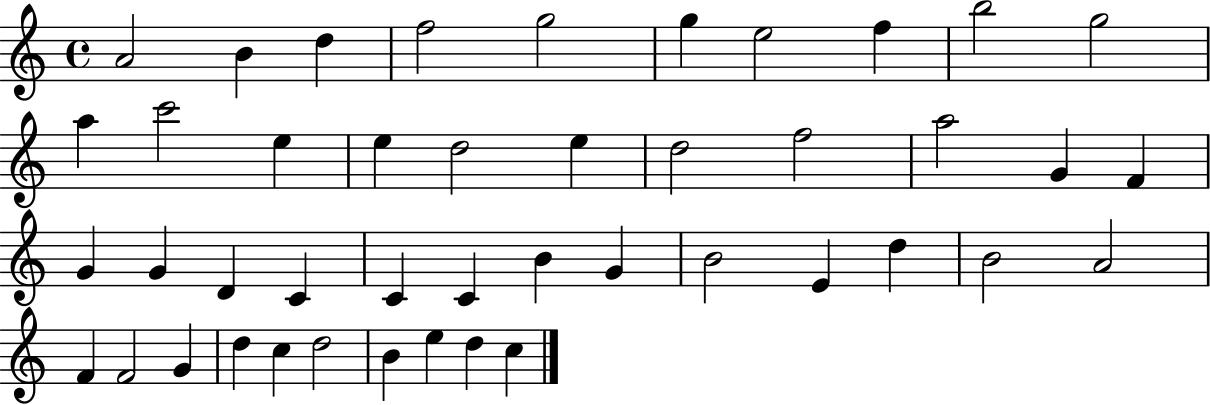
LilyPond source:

{
  \clef treble
  \time 4/4
  \defaultTimeSignature
  \key c \major
  a'2 b'4 d''4 | f''2 g''2 | g''4 e''2 f''4 | b''2 g''2 | \break a''4 c'''2 e''4 | e''4 d''2 e''4 | d''2 f''2 | a''2 g'4 f'4 | \break g'4 g'4 d'4 c'4 | c'4 c'4 b'4 g'4 | b'2 e'4 d''4 | b'2 a'2 | \break f'4 f'2 g'4 | d''4 c''4 d''2 | b'4 e''4 d''4 c''4 | \bar "|."
}